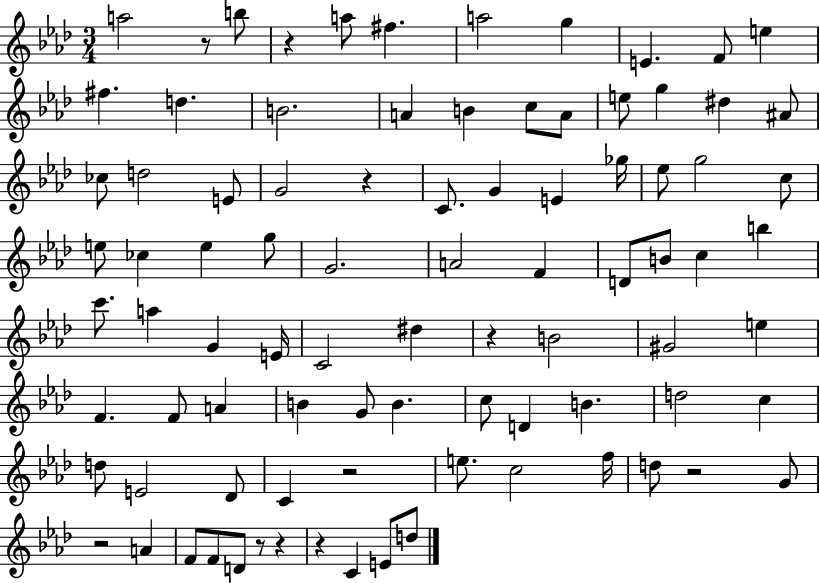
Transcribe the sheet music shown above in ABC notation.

X:1
T:
M:3/4
L:1/8
K:Ab
=a4 z =b | z2 =a ^f3 | =a4 g2 | =E3 F =e2 |
^f3 =d3 | =B6 | =A2 =B2 c =A | =e g2 ^d2 ^A |
_c =d4 =E | G4 z2 | C3/2 G2 =E2 _g/2 | e g4 c |
=e _c2 =e2 g | G6 | =A4 F2 | =D =B c2 =b2 |
c'3/2 =a2 G2 =E/2 | C4 ^d2 | z2 =B4 | ^G4 =e2 |
F3 F =A2 | =B2 G =B3 | c =D2 =B3 | =d4 c2 |
=d =E4 _D | C2 z4 | =e3/2 c4 f/2 | =d z4 G |
z4 =A2 | F F =D z z2 | z2 C2 =E =d |]